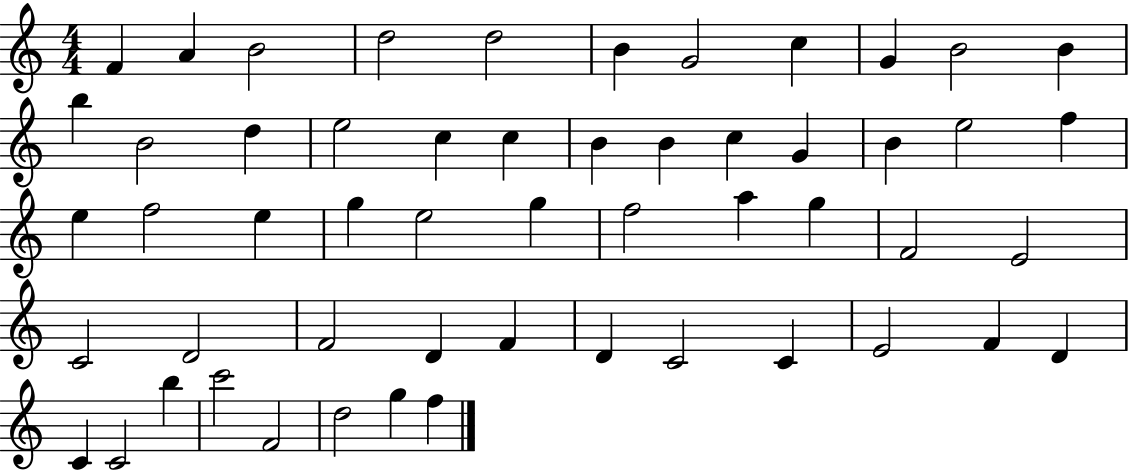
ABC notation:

X:1
T:
M:4/4
L:1/8
K:C
F2 A2 B4 | d4 d4 | B2 G4 c2 | G2 B4 B2 |
b2 B4 d2 | e4 c2 c2 | B2 B2 c2 G2 | B2 e4 f2 |
e2 f4 e2 | g2 e4 g2 | f4 a2 g2 | F4 E4 |
C4 D4 | F4 D2 F2 | D2 C4 C2 | E4 F2 D2 |
C2 C4 b2 | c'4 F4 | d4 g2 f2 |]